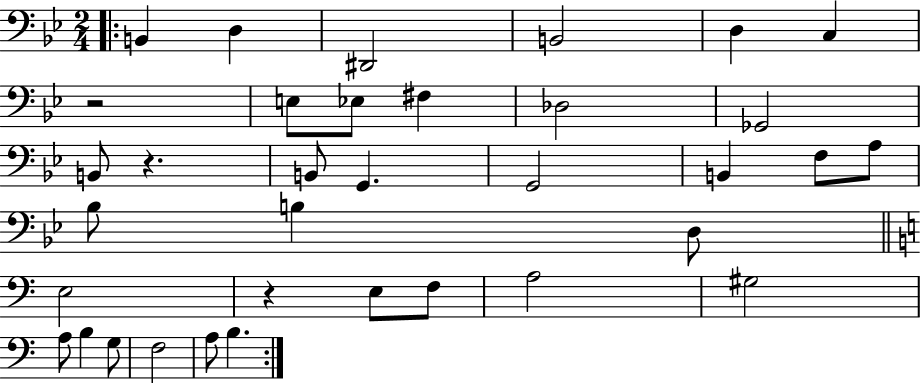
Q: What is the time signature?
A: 2/4